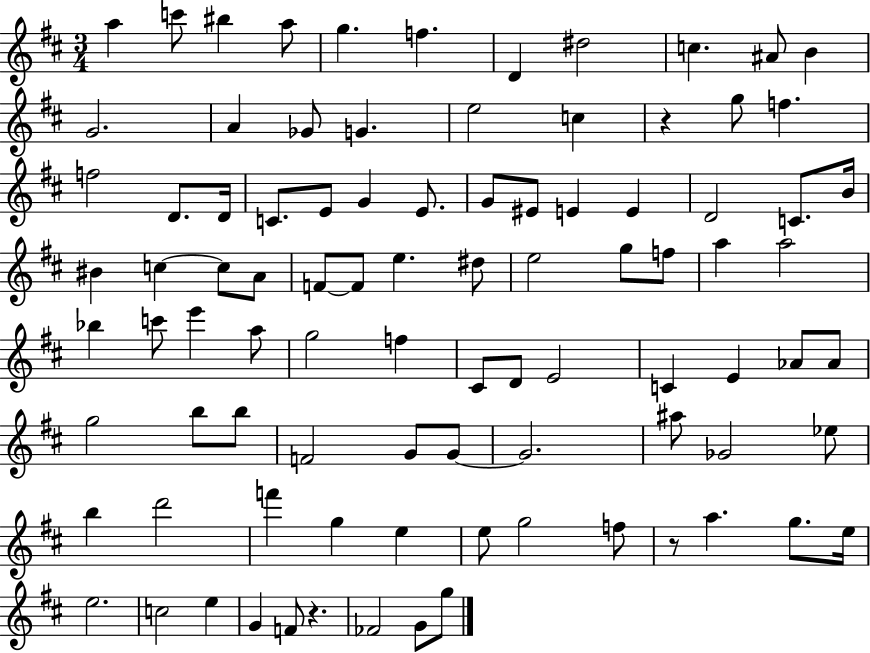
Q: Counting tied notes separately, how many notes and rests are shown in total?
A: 91